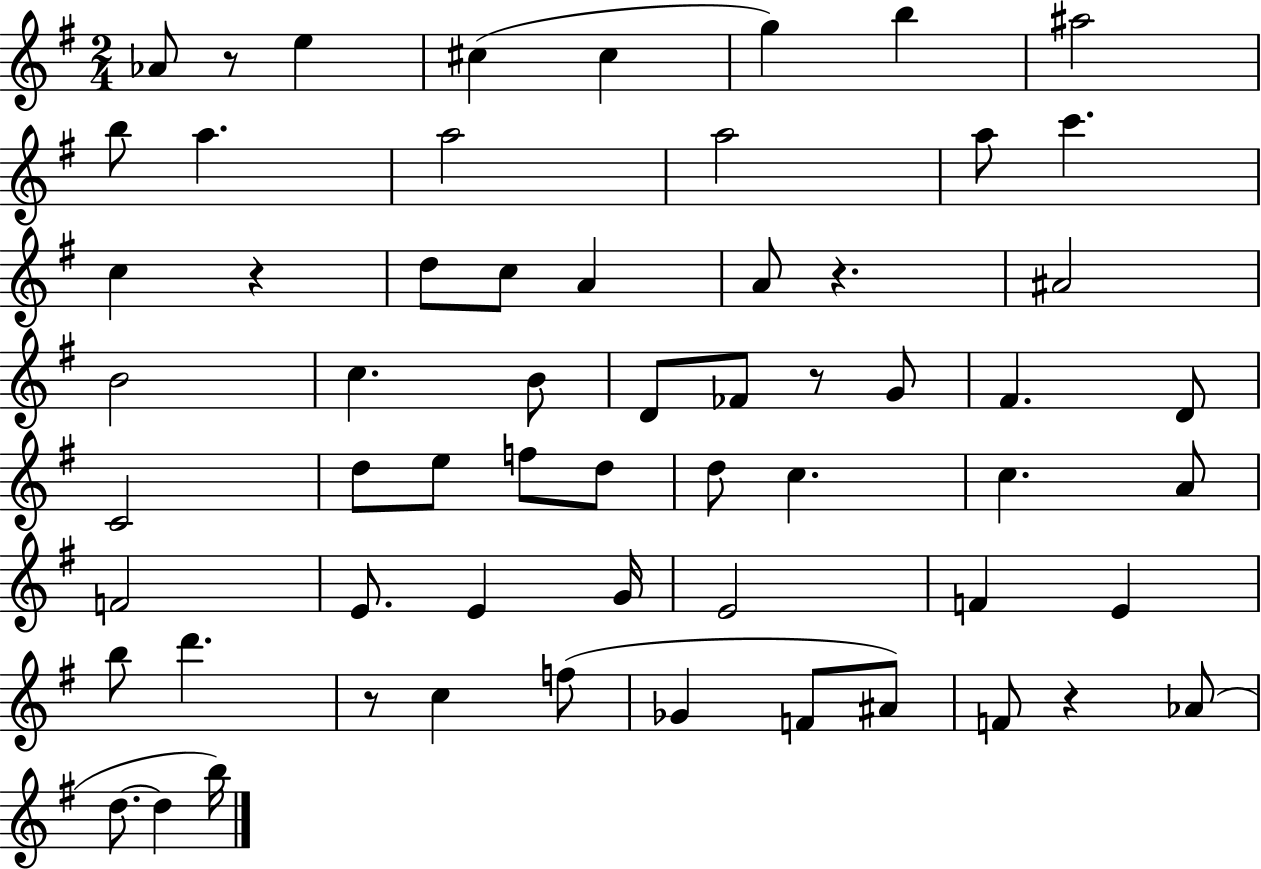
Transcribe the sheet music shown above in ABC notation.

X:1
T:
M:2/4
L:1/8
K:G
_A z e2 | (^c2 ^c2 | g2) b2 | ^a4 |
b a3 | a4 | a4 | a c'3 |
c2 z2 | d c A2 | A z3 | ^A4 |
B4 | c3 B | D _F z G | F3 D |
C4 | d e =f d | d c3 | c3 A |
=F4 | E3/2 E2 G/2 | E4 | =F2 E2 |
b d'3 | z c2 (=f | _G2 =F ^A) | =F z2 (_A |
d3/2- d2 b/2) |]